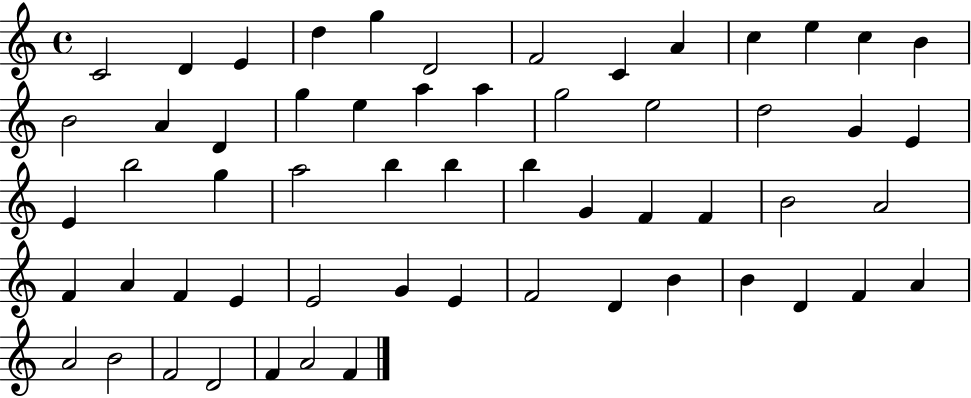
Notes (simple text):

C4/h D4/q E4/q D5/q G5/q D4/h F4/h C4/q A4/q C5/q E5/q C5/q B4/q B4/h A4/q D4/q G5/q E5/q A5/q A5/q G5/h E5/h D5/h G4/q E4/q E4/q B5/h G5/q A5/h B5/q B5/q B5/q G4/q F4/q F4/q B4/h A4/h F4/q A4/q F4/q E4/q E4/h G4/q E4/q F4/h D4/q B4/q B4/q D4/q F4/q A4/q A4/h B4/h F4/h D4/h F4/q A4/h F4/q